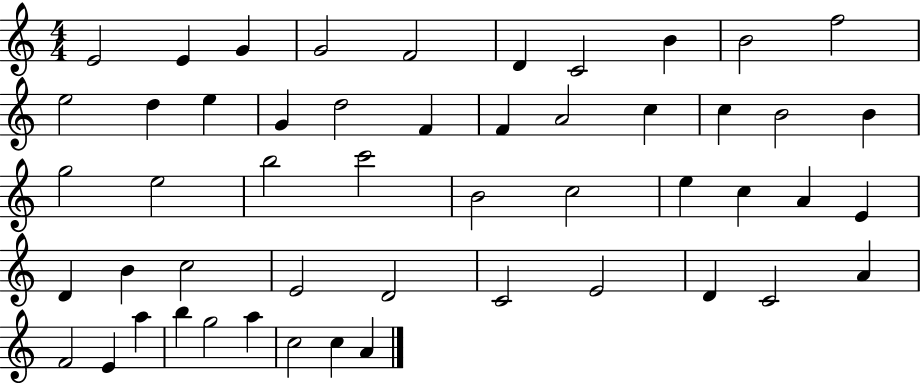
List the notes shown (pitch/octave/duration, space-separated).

E4/h E4/q G4/q G4/h F4/h D4/q C4/h B4/q B4/h F5/h E5/h D5/q E5/q G4/q D5/h F4/q F4/q A4/h C5/q C5/q B4/h B4/q G5/h E5/h B5/h C6/h B4/h C5/h E5/q C5/q A4/q E4/q D4/q B4/q C5/h E4/h D4/h C4/h E4/h D4/q C4/h A4/q F4/h E4/q A5/q B5/q G5/h A5/q C5/h C5/q A4/q